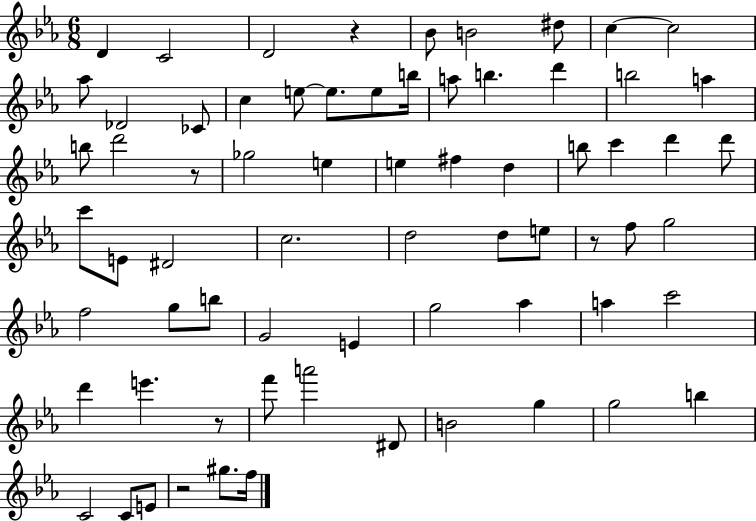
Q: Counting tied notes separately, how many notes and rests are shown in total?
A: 69